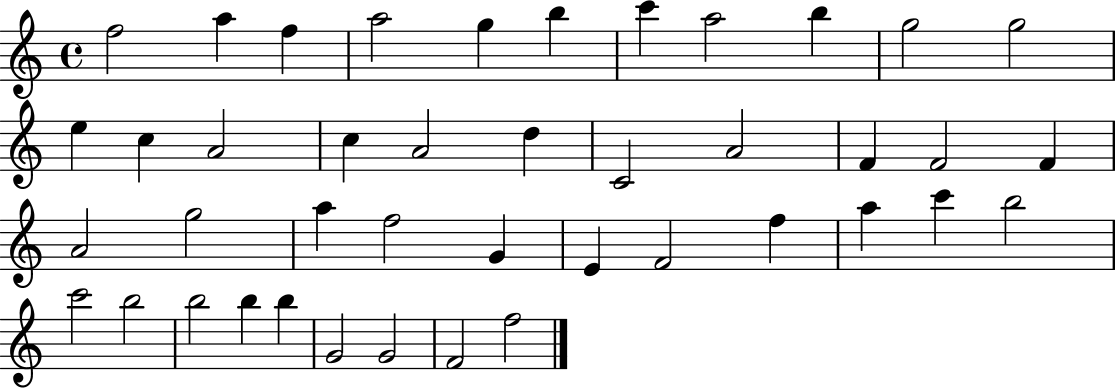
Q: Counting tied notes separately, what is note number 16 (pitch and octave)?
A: A4